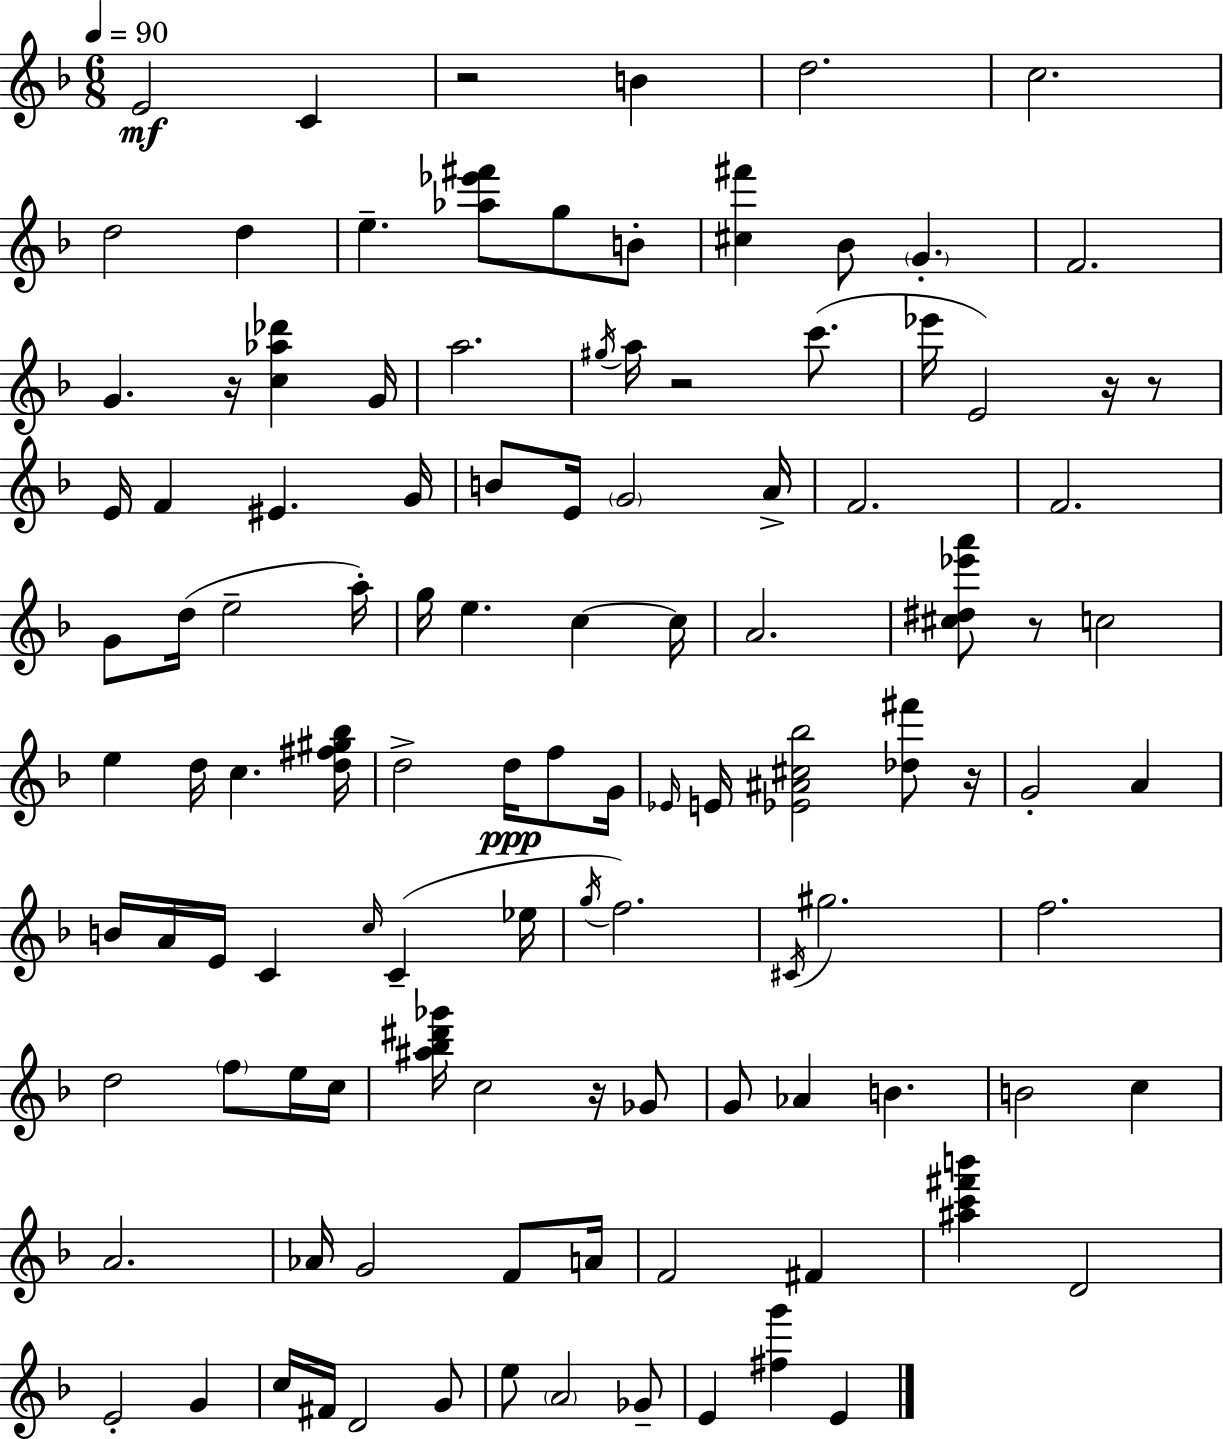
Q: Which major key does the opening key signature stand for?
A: F major